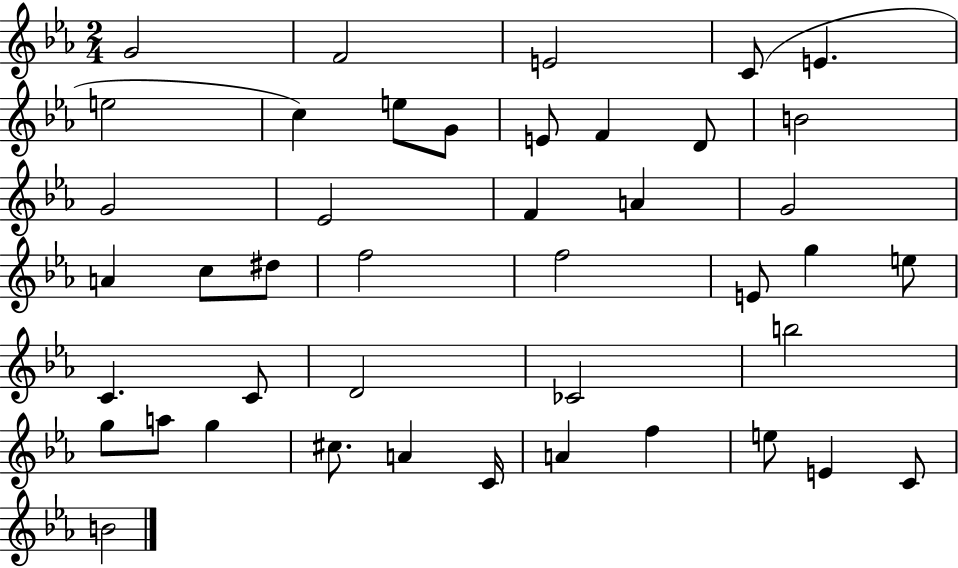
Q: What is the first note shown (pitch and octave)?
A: G4